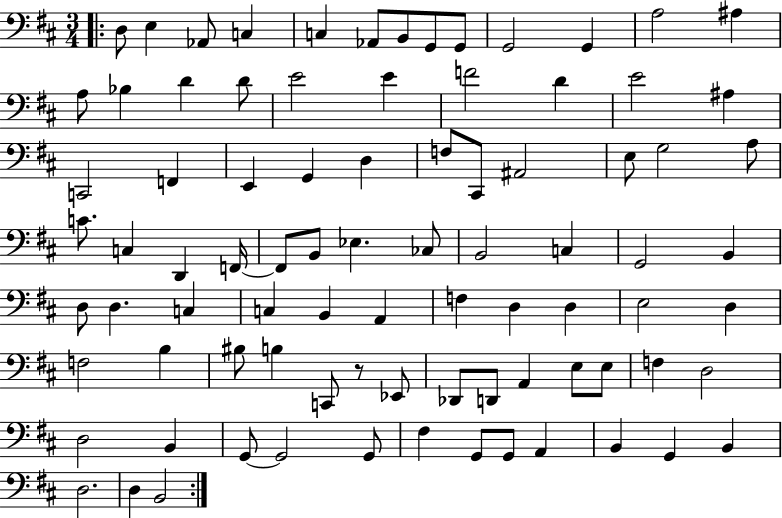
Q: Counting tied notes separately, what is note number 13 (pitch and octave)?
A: A#3